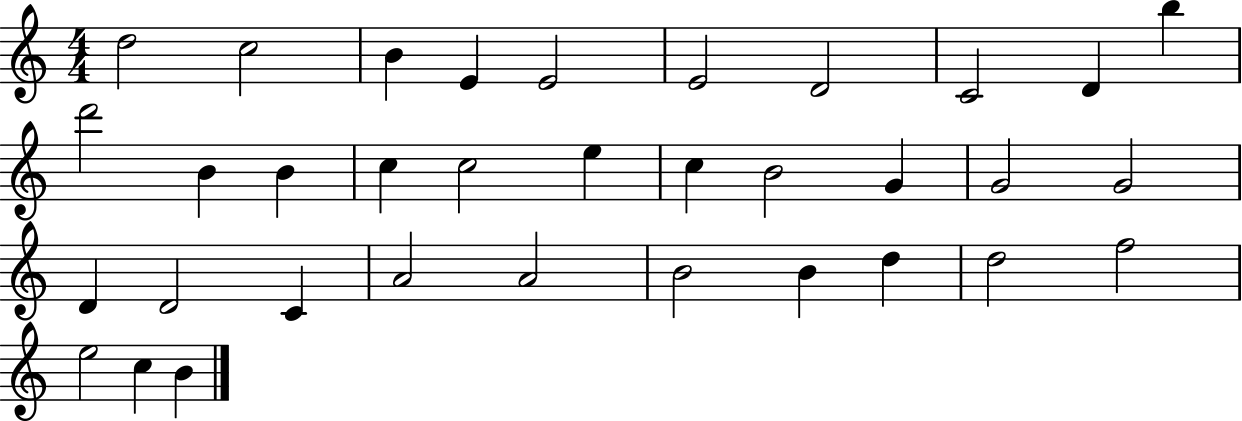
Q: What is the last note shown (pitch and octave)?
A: B4